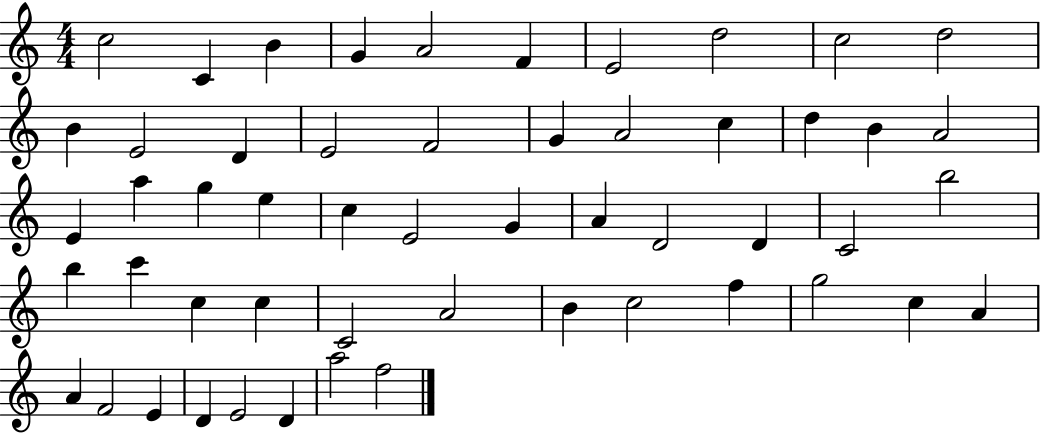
X:1
T:
M:4/4
L:1/8
K:C
c4 C2 B2 | G2 A4 F2 | E4 d4 | c4 d4 |
B2 E4 D2 | E4 F4 | G2 A4 c2 | d2 B2 A4 |
E2 a2 g2 e2 | c2 E4 G2 | A2 D4 D2 | C4 b4 |
b2 c'2 c2 c2 | C4 A4 | B2 c4 f2 | g4 c2 A2 |
A2 F4 E2 | D2 E4 D2 | a4 f4 |]